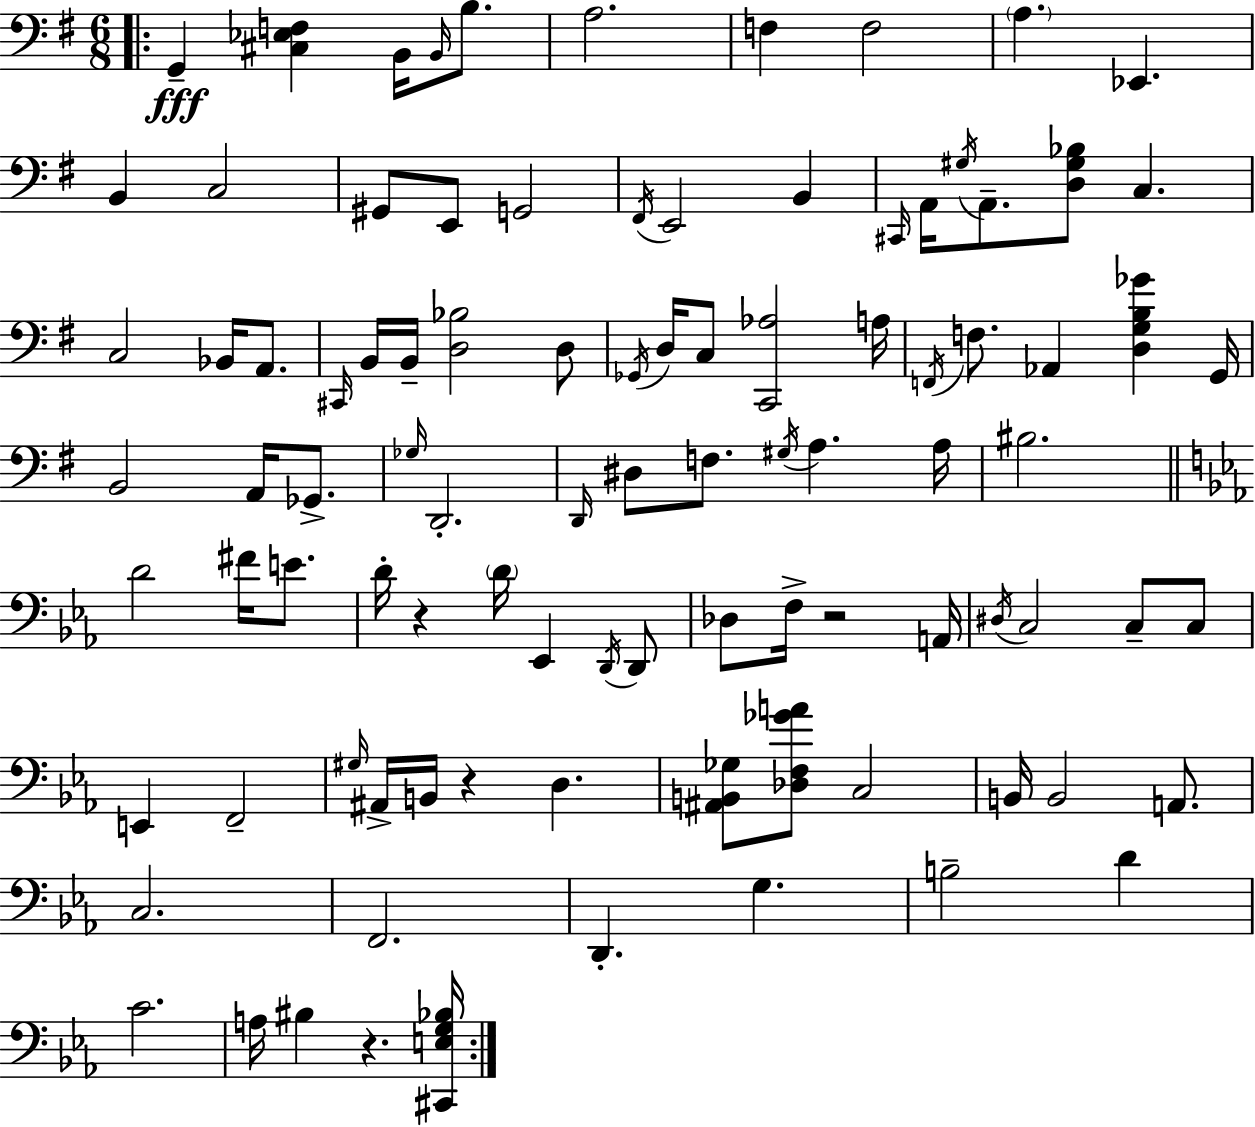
G2/q [C#3,Eb3,F3]/q B2/s {B2/s} B3/e. A3/h. F3/q F3/h A3/q. Eb2/q. B2/q C3/h G#2/e E2/e G2/h {F#2/s} E2/h B2/q {C#2/s} A2/s {G#3/s} A2/e. [D3,G#3,Bb3]/e C3/q. C3/h Bb2/s A2/e. {C#2/s} B2/s B2/s [D3,Bb3]/h D3/e {Gb2/s} D3/s C3/e [C2,Ab3]/h A3/s {F2/s} F3/e. Ab2/q [D3,G3,B3,Gb4]/q G2/s B2/h A2/s Gb2/e. {Gb3/s} D2/h. {D2/s} D#3/e F3/e. {G#3/s} A3/q. A3/s B#3/h. D4/h F#4/s E4/e. D4/s R/q D4/s Eb2/q {D2/s} D2/e Db3/e F3/s R/h A2/s {D#3/s} C3/h C3/e C3/e E2/q F2/h {G#3/s} A#2/s B2/s R/q D3/q. [A#2,B2,Gb3]/e [Db3,F3,Gb4,A4]/e C3/h B2/s B2/h A2/e. C3/h. F2/h. D2/q. G3/q. B3/h D4/q C4/h. A3/s B#3/q R/q. [C#2,E3,G3,Bb3]/s